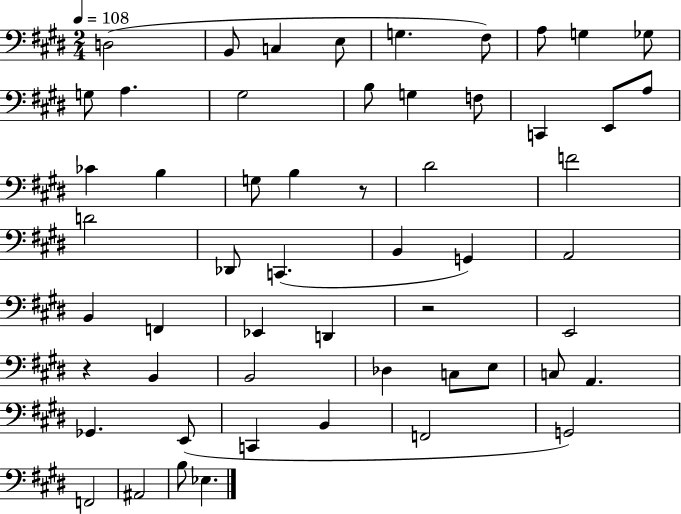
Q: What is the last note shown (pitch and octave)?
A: Eb3